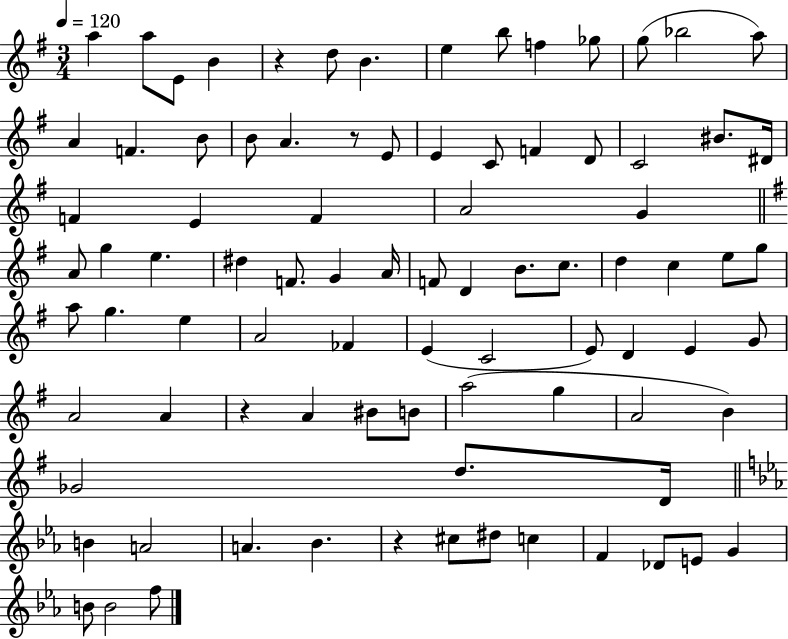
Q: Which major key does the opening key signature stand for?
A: G major